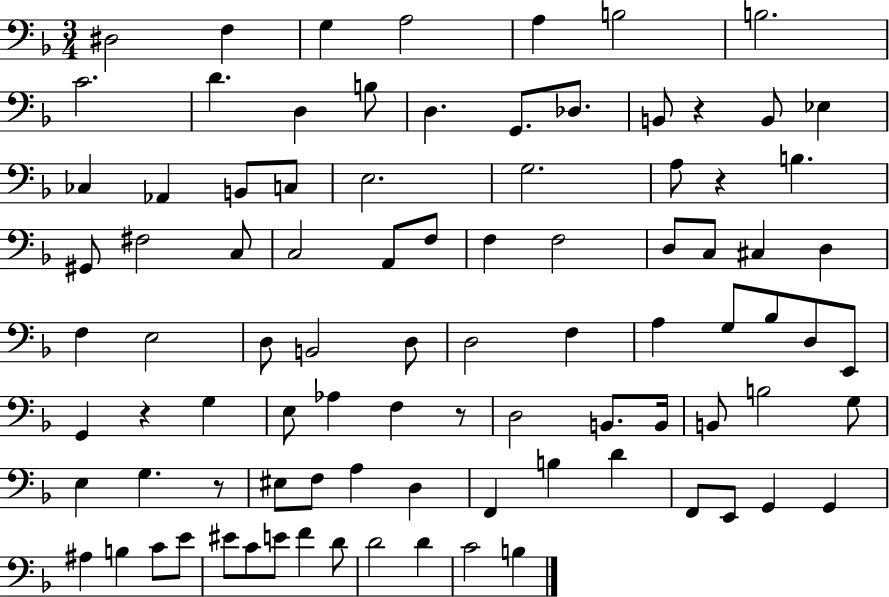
{
  \clef bass
  \numericTimeSignature
  \time 3/4
  \key f \major
  dis2 f4 | g4 a2 | a4 b2 | b2. | \break c'2. | d'4. d4 b8 | d4. g,8. des8. | b,8 r4 b,8 ees4 | \break ces4 aes,4 b,8 c8 | e2. | g2. | a8 r4 b4. | \break gis,8 fis2 c8 | c2 a,8 f8 | f4 f2 | d8 c8 cis4 d4 | \break f4 e2 | d8 b,2 d8 | d2 f4 | a4 g8 bes8 d8 e,8 | \break g,4 r4 g4 | e8 aes4 f4 r8 | d2 b,8. b,16 | b,8 b2 g8 | \break e4 g4. r8 | eis8 f8 a4 d4 | f,4 b4 d'4 | f,8 e,8 g,4 g,4 | \break ais4 b4 c'8 e'8 | eis'8 c'8 e'8 f'4 d'8 | d'2 d'4 | c'2 b4 | \break \bar "|."
}